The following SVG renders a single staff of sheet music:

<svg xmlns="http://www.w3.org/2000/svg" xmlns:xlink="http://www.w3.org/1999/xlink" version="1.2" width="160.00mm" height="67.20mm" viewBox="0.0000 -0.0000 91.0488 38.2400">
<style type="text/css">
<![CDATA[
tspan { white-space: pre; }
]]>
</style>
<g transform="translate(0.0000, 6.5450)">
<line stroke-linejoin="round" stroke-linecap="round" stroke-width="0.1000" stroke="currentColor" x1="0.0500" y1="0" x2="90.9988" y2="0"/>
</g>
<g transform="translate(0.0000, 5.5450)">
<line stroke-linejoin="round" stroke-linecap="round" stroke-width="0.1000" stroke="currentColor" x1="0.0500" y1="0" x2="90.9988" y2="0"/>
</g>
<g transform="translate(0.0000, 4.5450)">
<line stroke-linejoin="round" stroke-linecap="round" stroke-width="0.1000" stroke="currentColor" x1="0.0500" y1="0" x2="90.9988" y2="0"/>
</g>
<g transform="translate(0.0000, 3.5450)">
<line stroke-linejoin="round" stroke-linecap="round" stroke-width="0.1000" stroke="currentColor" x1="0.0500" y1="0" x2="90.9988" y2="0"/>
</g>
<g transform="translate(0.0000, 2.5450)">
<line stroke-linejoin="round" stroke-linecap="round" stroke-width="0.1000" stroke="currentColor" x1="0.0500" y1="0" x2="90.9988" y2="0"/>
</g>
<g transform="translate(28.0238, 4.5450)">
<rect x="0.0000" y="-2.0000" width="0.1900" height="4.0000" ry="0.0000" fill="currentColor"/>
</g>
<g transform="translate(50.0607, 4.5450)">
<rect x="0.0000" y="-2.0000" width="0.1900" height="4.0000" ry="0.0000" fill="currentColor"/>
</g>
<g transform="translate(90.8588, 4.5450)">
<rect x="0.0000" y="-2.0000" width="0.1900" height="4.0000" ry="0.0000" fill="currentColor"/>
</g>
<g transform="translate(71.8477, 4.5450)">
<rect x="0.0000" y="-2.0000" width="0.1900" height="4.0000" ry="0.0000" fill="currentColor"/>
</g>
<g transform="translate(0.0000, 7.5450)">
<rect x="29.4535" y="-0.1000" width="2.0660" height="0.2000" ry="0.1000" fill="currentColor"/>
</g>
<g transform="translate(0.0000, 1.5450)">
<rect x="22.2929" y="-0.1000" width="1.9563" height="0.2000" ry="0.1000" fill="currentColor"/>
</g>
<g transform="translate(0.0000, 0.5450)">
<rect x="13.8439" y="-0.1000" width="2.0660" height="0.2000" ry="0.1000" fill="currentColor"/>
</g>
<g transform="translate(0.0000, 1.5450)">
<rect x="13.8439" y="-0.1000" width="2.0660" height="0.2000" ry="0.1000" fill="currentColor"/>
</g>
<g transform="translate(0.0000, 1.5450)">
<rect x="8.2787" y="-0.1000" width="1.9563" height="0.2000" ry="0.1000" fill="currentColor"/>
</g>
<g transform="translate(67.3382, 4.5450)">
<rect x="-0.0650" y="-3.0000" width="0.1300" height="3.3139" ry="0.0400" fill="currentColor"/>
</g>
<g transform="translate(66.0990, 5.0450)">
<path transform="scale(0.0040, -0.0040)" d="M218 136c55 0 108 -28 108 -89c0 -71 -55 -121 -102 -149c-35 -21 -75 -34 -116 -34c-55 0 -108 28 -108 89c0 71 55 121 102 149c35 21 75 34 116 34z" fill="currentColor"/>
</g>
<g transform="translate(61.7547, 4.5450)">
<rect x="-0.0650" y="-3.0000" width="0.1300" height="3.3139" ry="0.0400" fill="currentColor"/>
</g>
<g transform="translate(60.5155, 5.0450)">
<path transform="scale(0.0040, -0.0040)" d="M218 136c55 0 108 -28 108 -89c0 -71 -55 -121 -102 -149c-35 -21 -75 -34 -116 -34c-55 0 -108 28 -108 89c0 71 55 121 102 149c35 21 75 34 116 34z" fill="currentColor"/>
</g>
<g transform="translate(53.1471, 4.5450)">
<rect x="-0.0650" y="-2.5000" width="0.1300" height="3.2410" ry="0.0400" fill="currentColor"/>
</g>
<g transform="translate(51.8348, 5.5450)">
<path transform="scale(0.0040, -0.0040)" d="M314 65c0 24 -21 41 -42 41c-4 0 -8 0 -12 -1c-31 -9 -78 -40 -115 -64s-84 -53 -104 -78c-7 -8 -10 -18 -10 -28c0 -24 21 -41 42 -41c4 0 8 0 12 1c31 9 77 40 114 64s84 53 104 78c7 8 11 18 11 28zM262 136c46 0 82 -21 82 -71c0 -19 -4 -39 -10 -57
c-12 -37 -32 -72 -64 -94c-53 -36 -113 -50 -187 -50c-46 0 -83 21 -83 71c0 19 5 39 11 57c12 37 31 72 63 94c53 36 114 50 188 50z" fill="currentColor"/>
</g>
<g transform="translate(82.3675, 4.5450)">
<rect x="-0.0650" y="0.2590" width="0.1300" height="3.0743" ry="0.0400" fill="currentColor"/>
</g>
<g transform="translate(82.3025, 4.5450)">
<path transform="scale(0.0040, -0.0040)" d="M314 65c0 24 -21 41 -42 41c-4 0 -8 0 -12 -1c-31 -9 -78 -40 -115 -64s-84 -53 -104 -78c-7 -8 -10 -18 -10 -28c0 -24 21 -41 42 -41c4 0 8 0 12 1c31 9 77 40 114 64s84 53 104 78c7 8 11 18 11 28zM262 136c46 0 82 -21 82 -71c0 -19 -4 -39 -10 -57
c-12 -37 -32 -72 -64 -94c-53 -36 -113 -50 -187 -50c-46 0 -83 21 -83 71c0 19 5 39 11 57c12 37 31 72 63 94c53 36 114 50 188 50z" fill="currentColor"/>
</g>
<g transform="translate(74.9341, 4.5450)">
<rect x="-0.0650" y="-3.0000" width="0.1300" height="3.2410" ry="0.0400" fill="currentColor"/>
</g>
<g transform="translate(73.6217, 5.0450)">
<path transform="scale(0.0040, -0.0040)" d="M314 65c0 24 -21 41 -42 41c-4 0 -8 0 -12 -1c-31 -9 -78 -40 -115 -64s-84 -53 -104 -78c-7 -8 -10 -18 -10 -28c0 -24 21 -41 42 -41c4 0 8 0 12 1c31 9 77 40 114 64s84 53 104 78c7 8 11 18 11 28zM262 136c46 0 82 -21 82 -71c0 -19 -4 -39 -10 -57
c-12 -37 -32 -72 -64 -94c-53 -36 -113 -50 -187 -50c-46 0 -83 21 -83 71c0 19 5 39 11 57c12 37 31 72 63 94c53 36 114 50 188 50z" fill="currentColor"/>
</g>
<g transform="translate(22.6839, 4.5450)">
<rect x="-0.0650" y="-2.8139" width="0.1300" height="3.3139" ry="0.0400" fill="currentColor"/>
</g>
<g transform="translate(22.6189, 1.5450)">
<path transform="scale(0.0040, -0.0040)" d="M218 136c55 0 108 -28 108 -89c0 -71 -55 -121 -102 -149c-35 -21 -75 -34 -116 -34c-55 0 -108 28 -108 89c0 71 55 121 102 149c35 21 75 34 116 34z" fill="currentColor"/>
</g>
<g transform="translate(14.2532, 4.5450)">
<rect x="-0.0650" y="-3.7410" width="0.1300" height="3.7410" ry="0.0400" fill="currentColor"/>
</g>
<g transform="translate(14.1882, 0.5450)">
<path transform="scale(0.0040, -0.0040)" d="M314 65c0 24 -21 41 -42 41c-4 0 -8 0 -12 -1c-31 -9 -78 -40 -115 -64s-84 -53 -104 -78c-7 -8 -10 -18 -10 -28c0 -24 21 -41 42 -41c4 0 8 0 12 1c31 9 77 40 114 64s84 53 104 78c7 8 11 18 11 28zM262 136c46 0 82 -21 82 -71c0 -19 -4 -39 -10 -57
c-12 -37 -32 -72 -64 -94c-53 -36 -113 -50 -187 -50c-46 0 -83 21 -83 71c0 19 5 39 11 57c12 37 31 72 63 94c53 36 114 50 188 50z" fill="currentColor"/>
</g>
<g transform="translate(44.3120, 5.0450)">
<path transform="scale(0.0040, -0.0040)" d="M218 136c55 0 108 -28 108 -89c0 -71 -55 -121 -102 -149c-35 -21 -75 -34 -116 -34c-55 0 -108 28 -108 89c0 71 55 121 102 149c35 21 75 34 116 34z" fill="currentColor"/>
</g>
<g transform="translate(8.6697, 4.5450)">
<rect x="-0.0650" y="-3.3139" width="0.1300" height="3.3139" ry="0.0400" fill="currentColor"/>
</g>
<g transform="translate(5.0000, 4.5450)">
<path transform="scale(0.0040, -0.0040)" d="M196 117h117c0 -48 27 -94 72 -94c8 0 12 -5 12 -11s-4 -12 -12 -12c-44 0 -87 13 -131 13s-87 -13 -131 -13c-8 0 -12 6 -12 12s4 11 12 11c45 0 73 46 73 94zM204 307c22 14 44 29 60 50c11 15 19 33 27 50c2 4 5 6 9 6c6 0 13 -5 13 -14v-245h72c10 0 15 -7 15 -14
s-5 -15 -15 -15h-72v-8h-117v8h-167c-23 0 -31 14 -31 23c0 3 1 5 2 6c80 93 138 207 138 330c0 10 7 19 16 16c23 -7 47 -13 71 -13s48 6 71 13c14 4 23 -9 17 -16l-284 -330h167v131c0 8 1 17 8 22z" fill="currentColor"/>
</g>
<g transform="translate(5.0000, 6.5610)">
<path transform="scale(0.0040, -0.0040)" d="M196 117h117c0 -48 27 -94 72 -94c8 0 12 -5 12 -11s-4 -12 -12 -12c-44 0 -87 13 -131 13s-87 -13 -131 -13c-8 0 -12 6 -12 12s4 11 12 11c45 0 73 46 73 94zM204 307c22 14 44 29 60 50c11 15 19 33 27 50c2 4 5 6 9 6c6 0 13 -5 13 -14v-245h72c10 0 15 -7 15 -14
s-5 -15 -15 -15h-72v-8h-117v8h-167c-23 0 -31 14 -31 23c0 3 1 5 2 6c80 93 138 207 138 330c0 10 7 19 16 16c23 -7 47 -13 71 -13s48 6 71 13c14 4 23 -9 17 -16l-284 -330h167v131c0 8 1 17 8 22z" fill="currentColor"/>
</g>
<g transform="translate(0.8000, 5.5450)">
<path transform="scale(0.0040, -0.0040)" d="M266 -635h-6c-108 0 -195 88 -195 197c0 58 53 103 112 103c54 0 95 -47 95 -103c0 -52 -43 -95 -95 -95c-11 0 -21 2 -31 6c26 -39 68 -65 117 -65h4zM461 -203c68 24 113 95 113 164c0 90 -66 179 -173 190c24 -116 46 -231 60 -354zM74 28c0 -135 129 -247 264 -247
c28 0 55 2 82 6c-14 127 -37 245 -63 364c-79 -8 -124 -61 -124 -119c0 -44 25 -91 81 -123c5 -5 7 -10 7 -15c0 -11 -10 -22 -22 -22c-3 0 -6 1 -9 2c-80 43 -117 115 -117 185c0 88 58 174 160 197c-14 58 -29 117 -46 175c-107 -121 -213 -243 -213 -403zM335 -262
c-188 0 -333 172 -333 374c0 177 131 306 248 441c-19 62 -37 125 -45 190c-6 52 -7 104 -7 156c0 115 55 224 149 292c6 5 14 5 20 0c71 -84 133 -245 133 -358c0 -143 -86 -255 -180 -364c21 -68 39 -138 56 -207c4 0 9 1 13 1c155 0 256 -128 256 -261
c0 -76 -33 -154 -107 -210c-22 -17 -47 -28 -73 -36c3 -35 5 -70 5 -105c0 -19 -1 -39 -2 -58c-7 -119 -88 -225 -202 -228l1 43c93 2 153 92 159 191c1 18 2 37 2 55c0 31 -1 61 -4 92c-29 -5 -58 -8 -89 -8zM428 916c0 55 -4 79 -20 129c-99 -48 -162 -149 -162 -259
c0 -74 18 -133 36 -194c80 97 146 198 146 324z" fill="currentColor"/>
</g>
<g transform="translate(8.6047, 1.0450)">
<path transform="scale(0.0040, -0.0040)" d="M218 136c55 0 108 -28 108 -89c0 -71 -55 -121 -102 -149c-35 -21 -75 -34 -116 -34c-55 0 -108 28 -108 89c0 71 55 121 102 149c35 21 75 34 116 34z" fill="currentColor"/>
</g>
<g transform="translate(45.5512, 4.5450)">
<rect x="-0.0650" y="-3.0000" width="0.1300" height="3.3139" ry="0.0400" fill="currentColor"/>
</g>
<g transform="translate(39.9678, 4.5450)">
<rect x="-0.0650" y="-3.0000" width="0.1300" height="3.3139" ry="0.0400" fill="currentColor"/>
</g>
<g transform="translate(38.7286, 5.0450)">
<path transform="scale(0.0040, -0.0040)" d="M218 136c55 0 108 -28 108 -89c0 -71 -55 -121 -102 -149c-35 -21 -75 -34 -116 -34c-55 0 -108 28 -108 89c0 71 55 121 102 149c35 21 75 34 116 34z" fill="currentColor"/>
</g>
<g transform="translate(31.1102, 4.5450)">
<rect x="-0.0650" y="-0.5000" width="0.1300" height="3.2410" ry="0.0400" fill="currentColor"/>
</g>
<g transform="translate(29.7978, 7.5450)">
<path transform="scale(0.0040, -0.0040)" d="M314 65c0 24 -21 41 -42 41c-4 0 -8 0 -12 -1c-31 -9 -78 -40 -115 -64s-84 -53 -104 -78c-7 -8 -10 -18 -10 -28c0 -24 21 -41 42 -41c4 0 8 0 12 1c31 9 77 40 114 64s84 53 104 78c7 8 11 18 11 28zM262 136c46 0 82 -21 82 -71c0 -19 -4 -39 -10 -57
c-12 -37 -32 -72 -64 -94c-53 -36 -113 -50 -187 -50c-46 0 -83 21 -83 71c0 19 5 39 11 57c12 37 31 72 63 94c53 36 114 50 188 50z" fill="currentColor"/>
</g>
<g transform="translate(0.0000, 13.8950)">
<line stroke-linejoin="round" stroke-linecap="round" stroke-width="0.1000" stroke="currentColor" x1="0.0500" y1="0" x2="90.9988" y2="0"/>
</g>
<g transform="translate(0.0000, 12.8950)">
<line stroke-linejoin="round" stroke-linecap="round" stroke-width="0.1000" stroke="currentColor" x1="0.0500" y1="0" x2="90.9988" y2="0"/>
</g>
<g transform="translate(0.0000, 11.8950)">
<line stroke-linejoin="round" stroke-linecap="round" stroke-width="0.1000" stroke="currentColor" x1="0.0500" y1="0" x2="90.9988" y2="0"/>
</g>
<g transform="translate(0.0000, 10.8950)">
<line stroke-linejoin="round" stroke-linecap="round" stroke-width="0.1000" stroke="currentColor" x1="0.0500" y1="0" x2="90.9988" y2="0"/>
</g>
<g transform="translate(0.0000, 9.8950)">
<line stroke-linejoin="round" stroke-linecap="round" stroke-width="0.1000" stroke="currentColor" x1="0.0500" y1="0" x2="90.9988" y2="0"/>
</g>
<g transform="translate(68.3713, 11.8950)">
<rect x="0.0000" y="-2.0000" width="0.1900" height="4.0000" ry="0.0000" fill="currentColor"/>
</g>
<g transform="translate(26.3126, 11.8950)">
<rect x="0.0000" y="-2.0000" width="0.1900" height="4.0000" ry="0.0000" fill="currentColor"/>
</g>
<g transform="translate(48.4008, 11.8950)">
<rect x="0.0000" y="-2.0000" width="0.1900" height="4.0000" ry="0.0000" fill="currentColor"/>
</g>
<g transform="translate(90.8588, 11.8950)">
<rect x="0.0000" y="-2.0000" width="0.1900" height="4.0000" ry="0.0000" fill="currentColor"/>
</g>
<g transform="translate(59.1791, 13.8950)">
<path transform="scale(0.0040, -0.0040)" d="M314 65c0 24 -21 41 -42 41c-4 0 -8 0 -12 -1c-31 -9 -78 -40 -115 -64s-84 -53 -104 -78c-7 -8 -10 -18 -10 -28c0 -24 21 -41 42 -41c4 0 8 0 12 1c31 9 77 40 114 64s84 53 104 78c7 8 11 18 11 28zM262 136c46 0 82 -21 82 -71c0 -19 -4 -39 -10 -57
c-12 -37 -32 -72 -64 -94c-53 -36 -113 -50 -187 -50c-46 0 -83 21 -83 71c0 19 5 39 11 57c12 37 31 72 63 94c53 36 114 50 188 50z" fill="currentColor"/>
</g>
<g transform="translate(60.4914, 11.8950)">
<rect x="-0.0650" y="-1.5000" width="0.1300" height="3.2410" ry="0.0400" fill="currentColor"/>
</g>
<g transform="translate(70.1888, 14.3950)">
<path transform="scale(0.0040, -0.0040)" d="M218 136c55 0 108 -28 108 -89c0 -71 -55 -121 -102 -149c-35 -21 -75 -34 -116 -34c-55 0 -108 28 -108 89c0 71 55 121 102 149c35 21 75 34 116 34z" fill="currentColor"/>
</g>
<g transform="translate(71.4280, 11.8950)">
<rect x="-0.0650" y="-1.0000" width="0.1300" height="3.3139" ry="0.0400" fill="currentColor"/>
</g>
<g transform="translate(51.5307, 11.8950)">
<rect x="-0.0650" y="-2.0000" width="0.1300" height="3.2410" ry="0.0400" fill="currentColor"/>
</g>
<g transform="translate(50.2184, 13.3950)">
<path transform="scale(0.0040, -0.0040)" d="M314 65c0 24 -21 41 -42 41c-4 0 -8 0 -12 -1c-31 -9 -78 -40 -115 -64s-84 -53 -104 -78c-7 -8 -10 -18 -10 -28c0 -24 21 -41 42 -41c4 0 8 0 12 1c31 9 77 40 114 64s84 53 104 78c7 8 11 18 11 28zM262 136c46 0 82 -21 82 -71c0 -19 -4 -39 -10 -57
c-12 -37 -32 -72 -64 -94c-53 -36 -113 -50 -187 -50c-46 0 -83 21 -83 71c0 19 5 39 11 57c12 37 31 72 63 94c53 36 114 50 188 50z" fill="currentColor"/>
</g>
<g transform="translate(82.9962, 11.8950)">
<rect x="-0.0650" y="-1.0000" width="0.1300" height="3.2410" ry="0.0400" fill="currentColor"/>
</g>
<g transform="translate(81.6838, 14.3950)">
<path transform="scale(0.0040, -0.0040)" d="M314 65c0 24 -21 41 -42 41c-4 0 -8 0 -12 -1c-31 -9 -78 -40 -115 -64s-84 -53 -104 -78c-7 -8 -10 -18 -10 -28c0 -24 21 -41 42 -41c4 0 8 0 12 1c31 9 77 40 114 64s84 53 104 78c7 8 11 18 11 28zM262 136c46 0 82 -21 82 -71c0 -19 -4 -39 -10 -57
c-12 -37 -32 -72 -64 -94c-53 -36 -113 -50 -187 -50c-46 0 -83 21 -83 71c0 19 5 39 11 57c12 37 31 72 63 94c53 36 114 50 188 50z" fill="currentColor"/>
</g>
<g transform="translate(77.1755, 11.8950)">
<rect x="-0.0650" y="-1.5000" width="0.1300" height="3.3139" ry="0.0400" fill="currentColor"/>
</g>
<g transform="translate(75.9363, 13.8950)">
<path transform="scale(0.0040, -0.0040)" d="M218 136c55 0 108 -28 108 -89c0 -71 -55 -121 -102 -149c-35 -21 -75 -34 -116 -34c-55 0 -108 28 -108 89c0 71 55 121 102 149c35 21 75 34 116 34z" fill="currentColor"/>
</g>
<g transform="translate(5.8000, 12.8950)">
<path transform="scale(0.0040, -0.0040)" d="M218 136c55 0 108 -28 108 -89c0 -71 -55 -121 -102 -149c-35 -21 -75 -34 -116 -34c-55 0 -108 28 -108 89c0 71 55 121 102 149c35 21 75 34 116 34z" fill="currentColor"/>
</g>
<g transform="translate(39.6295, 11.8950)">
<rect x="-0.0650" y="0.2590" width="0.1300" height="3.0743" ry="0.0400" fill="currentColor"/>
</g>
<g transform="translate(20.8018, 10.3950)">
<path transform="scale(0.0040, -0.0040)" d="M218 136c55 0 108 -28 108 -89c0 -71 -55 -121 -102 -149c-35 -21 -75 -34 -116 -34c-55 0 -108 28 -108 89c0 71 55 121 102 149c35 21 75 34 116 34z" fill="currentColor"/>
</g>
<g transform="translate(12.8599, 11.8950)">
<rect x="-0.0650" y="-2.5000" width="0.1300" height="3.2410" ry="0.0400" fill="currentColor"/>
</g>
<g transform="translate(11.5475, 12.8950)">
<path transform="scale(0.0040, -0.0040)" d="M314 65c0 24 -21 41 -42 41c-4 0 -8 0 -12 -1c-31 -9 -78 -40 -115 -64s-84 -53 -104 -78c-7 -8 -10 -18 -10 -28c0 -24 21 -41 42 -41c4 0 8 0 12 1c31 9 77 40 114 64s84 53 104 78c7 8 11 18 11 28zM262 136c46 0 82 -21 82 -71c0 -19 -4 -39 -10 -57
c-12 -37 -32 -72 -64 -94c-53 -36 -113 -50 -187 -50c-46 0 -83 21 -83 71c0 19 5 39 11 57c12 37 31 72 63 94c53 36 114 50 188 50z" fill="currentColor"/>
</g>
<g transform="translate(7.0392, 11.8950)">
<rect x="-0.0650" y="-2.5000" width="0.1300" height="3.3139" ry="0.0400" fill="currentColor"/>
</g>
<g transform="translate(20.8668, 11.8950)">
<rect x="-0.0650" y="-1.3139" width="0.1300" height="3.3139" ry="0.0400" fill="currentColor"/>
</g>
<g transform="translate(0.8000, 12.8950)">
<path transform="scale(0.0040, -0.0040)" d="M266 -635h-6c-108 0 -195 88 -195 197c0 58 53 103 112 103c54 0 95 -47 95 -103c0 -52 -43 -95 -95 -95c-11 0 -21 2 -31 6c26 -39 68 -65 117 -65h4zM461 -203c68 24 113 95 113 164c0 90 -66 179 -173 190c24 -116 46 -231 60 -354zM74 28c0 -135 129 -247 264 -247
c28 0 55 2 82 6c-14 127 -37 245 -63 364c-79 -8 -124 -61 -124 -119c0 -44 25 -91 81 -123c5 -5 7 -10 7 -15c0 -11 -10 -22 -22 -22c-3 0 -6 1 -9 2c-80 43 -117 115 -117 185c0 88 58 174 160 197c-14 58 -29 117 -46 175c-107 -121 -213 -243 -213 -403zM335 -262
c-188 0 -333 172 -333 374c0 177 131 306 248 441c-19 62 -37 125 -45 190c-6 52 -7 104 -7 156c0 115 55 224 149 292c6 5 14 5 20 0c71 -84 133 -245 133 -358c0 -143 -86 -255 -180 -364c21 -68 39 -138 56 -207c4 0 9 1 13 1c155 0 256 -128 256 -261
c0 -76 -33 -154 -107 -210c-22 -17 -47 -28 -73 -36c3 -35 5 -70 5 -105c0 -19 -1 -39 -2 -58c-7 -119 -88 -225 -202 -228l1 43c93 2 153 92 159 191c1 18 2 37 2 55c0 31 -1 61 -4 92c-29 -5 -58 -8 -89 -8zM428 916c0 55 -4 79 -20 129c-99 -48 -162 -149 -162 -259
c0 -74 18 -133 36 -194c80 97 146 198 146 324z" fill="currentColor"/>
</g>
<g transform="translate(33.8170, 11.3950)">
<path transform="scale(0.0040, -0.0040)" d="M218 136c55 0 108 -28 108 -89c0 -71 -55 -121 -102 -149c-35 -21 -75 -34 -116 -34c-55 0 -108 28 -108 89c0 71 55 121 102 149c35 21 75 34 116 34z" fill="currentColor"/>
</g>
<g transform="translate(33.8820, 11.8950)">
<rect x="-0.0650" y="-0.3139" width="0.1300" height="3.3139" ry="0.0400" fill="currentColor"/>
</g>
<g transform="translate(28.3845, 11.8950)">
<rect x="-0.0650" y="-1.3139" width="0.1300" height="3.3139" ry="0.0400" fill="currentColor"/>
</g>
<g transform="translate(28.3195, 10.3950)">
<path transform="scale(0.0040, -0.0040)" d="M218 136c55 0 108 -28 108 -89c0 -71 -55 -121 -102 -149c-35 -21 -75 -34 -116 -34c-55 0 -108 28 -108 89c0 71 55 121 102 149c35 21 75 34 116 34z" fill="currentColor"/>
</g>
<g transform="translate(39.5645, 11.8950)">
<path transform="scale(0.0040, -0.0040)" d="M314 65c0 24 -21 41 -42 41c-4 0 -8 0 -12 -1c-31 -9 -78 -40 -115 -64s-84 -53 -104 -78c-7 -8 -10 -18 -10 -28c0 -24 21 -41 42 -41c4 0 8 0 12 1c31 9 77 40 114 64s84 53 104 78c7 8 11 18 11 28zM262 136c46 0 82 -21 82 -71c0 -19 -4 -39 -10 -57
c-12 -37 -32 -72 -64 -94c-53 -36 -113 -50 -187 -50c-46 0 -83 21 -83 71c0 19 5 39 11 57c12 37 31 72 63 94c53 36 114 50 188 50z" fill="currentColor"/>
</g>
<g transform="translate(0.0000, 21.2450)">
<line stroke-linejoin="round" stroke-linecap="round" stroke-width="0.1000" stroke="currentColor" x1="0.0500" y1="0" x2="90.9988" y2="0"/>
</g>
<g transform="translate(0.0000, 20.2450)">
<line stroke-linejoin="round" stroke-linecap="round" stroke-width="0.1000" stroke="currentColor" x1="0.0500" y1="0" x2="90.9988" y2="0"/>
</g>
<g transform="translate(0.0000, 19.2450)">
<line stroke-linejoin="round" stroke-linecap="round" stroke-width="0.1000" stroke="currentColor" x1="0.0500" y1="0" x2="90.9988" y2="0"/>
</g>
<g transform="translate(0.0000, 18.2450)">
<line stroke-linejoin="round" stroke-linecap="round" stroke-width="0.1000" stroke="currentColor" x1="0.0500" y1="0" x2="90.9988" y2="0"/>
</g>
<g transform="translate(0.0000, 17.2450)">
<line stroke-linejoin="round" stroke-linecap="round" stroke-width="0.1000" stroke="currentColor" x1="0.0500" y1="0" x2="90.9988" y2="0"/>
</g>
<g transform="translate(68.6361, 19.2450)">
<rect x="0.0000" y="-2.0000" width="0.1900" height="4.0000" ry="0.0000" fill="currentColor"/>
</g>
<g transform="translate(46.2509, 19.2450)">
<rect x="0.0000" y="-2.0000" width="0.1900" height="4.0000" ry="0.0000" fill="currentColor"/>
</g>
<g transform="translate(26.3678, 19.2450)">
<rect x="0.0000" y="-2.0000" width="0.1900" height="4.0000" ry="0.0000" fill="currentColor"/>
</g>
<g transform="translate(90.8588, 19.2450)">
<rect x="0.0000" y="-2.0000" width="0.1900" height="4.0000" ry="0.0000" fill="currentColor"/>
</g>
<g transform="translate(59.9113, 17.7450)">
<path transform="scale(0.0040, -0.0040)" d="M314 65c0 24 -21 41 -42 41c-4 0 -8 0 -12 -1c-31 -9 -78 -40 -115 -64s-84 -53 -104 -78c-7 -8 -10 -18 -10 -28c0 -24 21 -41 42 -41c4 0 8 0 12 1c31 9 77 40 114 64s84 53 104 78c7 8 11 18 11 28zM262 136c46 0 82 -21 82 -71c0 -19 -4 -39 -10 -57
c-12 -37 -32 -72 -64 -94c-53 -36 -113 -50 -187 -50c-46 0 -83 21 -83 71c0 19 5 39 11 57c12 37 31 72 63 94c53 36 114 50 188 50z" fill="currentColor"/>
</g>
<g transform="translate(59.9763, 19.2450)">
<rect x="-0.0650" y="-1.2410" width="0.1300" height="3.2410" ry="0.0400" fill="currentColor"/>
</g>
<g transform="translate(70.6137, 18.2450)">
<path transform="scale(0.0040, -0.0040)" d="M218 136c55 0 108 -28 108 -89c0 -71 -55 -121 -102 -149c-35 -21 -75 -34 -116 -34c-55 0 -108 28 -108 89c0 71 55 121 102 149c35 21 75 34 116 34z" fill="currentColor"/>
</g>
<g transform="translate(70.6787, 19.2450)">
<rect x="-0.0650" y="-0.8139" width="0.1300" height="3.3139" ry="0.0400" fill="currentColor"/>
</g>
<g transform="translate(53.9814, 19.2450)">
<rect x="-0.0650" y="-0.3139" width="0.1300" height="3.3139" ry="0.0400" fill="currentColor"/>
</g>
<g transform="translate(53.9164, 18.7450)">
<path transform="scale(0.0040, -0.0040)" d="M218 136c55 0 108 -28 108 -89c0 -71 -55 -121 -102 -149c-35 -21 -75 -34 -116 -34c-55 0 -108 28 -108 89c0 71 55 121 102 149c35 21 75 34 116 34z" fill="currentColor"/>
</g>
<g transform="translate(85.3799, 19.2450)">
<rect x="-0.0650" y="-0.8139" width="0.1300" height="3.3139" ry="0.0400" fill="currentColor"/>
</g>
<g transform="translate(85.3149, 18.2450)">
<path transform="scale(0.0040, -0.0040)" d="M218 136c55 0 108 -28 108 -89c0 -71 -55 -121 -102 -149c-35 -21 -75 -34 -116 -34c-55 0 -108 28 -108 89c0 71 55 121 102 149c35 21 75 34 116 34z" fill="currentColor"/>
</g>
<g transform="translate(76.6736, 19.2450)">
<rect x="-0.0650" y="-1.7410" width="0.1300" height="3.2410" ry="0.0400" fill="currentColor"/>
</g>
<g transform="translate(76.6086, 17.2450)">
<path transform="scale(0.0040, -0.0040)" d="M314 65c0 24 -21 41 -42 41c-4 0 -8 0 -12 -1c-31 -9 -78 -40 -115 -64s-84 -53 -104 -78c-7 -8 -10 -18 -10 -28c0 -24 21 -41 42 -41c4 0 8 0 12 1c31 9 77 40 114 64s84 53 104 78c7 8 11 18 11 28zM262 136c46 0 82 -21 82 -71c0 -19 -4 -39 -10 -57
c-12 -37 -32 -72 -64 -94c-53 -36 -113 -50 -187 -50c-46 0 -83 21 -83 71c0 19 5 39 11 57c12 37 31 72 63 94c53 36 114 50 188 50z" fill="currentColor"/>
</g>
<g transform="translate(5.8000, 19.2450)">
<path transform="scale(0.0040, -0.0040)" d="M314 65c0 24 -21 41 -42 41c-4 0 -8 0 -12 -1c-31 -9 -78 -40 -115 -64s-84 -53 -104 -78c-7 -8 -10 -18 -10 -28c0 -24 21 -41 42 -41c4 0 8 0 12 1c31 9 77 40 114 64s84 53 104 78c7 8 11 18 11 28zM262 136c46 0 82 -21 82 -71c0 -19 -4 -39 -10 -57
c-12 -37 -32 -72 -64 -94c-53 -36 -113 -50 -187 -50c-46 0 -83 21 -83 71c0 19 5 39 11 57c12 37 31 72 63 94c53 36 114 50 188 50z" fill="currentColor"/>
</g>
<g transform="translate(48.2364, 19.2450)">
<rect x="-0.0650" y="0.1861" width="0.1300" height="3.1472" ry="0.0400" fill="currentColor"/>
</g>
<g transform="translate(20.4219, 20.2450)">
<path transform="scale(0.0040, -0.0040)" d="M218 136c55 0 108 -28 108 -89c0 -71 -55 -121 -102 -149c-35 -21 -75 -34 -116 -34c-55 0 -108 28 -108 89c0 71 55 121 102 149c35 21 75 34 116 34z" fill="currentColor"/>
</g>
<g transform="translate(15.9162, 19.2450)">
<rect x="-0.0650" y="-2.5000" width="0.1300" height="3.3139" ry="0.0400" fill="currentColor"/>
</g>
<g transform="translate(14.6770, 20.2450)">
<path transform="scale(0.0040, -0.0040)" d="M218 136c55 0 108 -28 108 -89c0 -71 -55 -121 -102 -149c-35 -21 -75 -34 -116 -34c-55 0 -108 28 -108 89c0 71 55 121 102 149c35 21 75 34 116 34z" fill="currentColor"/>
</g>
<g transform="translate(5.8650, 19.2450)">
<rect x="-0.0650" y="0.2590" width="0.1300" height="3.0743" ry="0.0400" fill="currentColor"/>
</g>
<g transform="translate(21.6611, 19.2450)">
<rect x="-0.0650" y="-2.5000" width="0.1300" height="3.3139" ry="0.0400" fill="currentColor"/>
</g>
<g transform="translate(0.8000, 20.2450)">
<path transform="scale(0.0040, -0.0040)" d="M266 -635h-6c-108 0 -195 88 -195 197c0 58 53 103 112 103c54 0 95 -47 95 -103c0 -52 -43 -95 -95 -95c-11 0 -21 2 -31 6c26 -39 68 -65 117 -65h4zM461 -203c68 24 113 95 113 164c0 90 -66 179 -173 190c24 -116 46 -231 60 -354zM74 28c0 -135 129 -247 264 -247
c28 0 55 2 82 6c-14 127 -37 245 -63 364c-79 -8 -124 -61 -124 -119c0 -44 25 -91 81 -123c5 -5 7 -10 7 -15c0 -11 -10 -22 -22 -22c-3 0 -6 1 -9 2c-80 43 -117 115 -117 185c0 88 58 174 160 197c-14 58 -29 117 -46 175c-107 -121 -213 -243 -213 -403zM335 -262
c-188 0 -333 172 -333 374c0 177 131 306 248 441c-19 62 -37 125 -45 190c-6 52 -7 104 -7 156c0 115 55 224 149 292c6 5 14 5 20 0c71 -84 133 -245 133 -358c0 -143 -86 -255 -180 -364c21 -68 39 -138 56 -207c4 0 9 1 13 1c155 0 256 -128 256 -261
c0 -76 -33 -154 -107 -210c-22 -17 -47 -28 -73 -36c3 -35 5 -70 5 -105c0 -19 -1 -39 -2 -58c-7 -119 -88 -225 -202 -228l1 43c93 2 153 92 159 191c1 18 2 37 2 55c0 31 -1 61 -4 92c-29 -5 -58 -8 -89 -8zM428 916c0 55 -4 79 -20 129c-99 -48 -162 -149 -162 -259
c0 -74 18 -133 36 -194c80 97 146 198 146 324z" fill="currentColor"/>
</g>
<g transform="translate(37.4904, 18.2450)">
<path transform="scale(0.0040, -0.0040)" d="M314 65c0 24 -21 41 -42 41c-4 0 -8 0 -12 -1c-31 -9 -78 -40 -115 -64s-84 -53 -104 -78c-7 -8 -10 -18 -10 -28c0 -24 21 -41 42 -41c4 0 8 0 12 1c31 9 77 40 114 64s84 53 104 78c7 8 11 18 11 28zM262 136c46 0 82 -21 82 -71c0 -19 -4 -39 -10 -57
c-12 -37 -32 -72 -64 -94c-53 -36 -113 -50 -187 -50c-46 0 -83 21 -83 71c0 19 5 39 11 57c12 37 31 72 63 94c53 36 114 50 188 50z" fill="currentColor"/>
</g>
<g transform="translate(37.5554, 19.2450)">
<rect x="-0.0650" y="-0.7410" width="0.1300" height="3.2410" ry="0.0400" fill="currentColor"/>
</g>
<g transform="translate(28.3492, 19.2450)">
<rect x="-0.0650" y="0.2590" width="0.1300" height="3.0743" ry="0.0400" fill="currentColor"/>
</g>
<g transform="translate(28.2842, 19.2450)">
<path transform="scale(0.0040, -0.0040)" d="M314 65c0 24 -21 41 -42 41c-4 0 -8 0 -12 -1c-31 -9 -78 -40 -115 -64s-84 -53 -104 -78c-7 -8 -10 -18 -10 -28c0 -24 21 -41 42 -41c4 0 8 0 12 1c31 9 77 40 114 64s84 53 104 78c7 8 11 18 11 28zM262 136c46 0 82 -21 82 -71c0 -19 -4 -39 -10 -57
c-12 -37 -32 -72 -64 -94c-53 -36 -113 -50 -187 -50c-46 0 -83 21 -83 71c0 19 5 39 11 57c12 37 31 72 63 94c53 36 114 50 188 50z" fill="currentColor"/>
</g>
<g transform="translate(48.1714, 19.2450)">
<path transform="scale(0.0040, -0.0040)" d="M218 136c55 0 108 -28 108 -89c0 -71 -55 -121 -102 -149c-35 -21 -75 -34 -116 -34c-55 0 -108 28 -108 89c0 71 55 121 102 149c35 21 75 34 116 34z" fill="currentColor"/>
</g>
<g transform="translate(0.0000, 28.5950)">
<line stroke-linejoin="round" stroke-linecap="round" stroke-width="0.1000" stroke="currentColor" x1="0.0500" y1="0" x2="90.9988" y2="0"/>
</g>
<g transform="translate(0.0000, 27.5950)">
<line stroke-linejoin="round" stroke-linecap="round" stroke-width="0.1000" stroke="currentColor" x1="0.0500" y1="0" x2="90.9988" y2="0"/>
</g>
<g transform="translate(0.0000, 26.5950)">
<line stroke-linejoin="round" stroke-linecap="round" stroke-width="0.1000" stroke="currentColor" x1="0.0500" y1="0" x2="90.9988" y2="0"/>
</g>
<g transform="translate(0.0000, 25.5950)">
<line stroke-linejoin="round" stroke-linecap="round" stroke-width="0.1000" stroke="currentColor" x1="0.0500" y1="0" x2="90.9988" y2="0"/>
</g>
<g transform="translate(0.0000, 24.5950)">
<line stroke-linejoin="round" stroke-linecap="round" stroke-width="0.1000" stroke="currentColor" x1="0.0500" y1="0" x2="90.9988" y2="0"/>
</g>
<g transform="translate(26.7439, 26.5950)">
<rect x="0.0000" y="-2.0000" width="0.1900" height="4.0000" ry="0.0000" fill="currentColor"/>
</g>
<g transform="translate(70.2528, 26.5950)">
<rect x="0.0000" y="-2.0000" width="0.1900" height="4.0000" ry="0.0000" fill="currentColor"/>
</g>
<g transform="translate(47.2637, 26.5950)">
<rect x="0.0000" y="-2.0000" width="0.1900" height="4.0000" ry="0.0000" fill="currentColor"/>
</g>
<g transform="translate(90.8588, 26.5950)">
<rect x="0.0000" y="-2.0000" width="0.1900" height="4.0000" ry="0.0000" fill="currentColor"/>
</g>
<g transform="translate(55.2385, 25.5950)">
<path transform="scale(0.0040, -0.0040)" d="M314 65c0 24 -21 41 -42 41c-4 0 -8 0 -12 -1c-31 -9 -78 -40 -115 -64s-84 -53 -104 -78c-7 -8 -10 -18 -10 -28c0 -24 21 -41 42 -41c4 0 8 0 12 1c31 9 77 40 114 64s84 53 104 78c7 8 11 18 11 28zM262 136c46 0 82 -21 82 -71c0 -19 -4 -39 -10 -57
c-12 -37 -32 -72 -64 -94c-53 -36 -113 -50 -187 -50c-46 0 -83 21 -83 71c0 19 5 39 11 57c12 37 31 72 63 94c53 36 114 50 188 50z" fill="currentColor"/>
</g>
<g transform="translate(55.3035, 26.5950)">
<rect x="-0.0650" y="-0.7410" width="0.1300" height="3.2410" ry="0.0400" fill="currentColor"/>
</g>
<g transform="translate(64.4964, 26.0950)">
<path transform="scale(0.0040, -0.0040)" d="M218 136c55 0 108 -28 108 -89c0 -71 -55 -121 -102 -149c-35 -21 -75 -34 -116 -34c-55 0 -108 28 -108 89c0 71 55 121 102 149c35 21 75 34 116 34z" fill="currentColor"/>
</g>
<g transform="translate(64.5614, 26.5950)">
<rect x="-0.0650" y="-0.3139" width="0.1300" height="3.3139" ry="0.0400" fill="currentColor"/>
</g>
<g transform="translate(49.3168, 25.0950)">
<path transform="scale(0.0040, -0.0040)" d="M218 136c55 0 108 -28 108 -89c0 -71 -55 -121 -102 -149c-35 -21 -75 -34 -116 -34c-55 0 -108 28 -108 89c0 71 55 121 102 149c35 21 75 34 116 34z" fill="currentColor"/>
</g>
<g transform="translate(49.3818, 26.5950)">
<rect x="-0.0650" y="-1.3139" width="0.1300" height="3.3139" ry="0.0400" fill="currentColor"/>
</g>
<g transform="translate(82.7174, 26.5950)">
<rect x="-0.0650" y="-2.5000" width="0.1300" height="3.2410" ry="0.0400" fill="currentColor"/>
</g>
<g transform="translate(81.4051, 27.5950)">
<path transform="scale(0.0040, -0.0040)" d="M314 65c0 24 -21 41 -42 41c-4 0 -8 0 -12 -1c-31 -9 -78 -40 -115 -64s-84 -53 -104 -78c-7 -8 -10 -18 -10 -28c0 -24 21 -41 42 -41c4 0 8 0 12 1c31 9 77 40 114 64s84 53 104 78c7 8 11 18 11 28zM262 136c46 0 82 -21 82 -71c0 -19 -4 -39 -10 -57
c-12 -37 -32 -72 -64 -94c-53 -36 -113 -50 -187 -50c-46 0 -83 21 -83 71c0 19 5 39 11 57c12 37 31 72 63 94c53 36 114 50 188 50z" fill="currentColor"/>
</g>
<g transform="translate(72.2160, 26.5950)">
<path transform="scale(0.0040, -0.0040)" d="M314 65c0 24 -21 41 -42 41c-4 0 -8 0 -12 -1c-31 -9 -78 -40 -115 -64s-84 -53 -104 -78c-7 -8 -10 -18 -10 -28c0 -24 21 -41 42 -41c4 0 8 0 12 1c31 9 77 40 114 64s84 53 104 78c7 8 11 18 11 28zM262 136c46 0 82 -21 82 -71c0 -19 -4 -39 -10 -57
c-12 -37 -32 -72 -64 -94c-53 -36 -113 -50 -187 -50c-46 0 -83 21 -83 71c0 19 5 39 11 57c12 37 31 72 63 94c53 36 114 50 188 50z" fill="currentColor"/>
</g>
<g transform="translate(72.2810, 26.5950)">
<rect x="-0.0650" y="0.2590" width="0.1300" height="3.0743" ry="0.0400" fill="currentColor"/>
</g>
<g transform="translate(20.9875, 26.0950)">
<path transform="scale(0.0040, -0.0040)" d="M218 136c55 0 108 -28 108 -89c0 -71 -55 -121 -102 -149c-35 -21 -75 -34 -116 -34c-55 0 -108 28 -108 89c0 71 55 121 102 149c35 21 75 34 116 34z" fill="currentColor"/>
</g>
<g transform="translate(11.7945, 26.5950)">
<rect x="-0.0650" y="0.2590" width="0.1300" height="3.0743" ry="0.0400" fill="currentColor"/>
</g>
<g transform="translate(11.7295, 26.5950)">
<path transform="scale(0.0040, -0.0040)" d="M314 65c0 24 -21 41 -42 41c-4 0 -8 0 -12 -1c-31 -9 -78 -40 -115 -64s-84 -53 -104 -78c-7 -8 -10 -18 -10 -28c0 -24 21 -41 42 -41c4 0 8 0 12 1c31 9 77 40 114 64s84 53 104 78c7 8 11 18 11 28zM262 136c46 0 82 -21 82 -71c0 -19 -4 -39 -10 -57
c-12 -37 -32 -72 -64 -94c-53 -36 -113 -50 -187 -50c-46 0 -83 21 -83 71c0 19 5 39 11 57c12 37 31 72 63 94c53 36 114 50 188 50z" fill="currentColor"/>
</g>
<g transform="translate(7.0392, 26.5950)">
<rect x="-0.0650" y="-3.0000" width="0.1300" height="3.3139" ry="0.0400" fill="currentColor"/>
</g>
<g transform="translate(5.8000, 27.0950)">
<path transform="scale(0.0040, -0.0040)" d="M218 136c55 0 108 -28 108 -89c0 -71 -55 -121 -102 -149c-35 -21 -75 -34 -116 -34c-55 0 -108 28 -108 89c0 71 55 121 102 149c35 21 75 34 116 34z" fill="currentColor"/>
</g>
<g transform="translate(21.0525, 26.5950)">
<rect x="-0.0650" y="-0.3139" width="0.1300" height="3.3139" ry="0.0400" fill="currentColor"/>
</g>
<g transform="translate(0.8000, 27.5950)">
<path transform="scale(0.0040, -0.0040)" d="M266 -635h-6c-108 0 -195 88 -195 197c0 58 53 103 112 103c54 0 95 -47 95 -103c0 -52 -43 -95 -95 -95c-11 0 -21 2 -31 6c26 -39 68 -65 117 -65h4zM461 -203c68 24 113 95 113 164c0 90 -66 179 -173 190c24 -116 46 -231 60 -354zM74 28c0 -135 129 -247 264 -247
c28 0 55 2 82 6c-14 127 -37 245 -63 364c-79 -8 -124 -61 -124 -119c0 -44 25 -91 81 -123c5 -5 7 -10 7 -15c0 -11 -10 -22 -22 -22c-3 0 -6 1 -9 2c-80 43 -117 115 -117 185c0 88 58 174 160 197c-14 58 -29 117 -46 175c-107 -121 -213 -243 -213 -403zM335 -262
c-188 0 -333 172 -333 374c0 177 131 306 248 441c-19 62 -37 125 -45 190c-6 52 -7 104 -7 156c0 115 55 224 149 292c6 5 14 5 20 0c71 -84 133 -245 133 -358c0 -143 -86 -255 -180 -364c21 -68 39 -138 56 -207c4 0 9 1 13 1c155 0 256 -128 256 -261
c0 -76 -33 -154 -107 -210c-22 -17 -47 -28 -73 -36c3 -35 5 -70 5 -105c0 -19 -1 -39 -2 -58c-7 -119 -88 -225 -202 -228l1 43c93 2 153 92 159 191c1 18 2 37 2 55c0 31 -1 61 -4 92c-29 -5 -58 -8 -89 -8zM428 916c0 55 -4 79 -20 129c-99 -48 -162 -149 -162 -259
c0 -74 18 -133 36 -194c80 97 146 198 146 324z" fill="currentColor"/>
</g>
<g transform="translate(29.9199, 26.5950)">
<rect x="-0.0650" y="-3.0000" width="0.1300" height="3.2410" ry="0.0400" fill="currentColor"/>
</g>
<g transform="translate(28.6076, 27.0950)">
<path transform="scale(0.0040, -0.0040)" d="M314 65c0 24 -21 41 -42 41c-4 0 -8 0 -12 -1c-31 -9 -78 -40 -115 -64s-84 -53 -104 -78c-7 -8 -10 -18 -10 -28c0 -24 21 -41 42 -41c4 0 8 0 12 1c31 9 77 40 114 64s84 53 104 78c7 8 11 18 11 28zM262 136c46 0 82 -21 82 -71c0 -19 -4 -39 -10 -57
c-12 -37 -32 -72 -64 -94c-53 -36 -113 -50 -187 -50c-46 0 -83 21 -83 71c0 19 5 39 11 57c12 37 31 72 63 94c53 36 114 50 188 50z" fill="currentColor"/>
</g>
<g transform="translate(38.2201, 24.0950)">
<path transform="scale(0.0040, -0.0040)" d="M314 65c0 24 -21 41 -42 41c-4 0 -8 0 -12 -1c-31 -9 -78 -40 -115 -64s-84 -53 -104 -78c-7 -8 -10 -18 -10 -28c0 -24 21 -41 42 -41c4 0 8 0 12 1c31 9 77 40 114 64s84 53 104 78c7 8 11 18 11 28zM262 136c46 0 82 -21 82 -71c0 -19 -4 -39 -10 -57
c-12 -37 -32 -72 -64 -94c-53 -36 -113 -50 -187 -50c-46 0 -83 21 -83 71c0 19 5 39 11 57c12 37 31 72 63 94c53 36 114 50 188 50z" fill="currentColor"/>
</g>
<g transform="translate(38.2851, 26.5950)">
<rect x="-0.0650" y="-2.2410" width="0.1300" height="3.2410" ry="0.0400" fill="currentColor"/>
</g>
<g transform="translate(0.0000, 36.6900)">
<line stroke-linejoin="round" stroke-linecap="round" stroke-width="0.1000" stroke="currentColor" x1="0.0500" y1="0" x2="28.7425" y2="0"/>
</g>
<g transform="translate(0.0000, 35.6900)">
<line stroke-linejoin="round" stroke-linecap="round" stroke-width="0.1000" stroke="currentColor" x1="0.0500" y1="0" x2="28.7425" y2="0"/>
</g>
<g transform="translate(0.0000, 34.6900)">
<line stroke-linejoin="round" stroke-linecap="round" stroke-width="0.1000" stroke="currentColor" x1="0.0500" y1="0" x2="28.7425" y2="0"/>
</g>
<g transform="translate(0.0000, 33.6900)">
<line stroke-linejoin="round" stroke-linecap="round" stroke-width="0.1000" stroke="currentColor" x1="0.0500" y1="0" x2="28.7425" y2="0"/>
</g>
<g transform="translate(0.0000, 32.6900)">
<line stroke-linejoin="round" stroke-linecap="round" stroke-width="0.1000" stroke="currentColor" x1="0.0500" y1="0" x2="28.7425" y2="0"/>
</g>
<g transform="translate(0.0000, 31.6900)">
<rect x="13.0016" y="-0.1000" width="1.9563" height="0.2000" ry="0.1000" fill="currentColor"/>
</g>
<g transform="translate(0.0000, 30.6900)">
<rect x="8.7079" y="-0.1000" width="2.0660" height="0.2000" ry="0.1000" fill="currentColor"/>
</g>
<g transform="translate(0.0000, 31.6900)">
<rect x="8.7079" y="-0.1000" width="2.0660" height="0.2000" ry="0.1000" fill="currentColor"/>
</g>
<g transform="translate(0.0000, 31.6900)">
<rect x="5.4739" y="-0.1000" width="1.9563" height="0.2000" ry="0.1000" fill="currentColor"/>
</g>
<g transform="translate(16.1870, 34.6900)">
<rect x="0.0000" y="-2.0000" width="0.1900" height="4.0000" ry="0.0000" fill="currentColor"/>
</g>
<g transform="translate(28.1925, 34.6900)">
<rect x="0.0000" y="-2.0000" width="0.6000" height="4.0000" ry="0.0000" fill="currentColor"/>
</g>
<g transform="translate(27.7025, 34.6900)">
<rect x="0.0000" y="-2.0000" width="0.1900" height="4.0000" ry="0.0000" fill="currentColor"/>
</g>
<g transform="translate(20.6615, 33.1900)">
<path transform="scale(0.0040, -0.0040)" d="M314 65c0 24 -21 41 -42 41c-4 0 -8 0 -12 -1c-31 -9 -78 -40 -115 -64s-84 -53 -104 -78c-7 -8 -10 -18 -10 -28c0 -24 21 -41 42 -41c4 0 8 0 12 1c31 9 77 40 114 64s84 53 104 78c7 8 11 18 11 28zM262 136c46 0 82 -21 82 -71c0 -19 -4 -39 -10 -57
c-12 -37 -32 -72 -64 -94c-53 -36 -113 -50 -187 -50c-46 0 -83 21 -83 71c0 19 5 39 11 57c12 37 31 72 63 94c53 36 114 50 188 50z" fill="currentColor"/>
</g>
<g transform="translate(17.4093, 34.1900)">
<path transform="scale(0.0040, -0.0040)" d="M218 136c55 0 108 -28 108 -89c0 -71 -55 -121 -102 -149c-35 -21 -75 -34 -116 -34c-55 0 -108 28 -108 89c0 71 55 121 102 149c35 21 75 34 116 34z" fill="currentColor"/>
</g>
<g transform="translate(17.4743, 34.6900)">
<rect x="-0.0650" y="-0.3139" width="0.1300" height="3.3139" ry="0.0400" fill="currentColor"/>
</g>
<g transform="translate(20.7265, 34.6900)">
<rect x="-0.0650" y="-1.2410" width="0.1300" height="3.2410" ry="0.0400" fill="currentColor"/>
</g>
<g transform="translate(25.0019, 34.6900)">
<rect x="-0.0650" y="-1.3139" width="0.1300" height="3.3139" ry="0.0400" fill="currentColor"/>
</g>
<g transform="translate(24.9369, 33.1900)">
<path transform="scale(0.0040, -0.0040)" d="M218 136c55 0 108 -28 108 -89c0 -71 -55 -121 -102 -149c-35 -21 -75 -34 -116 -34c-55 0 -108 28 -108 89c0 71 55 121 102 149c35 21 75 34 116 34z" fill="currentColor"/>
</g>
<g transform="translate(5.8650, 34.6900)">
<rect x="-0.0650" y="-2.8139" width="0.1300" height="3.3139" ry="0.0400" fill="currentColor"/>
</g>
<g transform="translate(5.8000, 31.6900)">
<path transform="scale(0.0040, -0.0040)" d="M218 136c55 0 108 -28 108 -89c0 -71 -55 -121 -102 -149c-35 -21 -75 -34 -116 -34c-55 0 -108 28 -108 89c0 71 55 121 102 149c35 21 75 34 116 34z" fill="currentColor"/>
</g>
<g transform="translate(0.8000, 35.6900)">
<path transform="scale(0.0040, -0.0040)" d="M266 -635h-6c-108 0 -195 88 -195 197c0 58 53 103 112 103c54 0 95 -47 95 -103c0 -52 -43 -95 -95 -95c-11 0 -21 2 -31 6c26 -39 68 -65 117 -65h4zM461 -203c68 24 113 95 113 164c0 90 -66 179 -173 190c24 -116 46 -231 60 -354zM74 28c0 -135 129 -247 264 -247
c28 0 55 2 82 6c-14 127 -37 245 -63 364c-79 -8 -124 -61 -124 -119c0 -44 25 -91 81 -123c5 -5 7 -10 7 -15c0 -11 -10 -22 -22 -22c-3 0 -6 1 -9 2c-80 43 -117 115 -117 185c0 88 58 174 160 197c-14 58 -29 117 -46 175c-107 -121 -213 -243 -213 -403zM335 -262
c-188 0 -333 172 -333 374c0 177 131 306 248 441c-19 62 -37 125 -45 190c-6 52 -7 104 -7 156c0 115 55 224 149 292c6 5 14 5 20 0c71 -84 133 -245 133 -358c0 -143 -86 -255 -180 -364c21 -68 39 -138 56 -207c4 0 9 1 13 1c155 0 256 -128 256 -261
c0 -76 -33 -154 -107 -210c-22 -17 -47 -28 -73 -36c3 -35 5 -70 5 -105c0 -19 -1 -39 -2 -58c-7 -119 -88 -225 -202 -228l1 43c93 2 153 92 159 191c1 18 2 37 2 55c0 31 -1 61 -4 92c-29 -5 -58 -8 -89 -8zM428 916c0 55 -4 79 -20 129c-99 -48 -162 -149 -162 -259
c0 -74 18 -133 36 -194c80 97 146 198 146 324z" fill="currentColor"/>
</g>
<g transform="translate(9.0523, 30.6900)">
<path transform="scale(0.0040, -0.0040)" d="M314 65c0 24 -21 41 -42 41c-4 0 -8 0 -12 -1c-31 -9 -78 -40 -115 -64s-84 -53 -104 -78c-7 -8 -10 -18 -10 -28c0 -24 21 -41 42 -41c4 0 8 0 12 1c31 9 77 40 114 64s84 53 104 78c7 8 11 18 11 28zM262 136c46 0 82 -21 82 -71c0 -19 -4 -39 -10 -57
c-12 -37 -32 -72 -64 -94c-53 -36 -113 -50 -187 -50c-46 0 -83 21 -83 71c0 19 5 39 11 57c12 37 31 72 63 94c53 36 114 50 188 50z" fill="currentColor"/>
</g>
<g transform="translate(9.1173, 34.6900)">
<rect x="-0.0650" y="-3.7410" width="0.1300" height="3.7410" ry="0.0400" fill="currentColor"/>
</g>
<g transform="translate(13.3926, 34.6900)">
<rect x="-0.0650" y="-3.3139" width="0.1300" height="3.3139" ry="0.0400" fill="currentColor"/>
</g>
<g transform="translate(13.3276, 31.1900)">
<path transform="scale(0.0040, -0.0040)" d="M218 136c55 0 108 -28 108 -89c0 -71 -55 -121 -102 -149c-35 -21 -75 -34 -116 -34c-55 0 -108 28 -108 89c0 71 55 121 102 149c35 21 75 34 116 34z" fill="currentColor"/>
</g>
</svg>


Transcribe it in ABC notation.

X:1
T:
M:4/4
L:1/8
K:C
b2 c'4 a2 | C4 A2 A2 | G4 A2 A2 | A4 B4 |
G2 G4 e2 | e2 c2 B4 | F4 E4 | D2 E2 D4 |
B4 G2 G2 | B4 d4 | B2 c2 e4 | d2 f4 d2 |
A2 B4 c2 | A4 g4 | e2 d4 c2 | B4 G4 |
a2 c'4 b2 | c2 e4 e2 |]